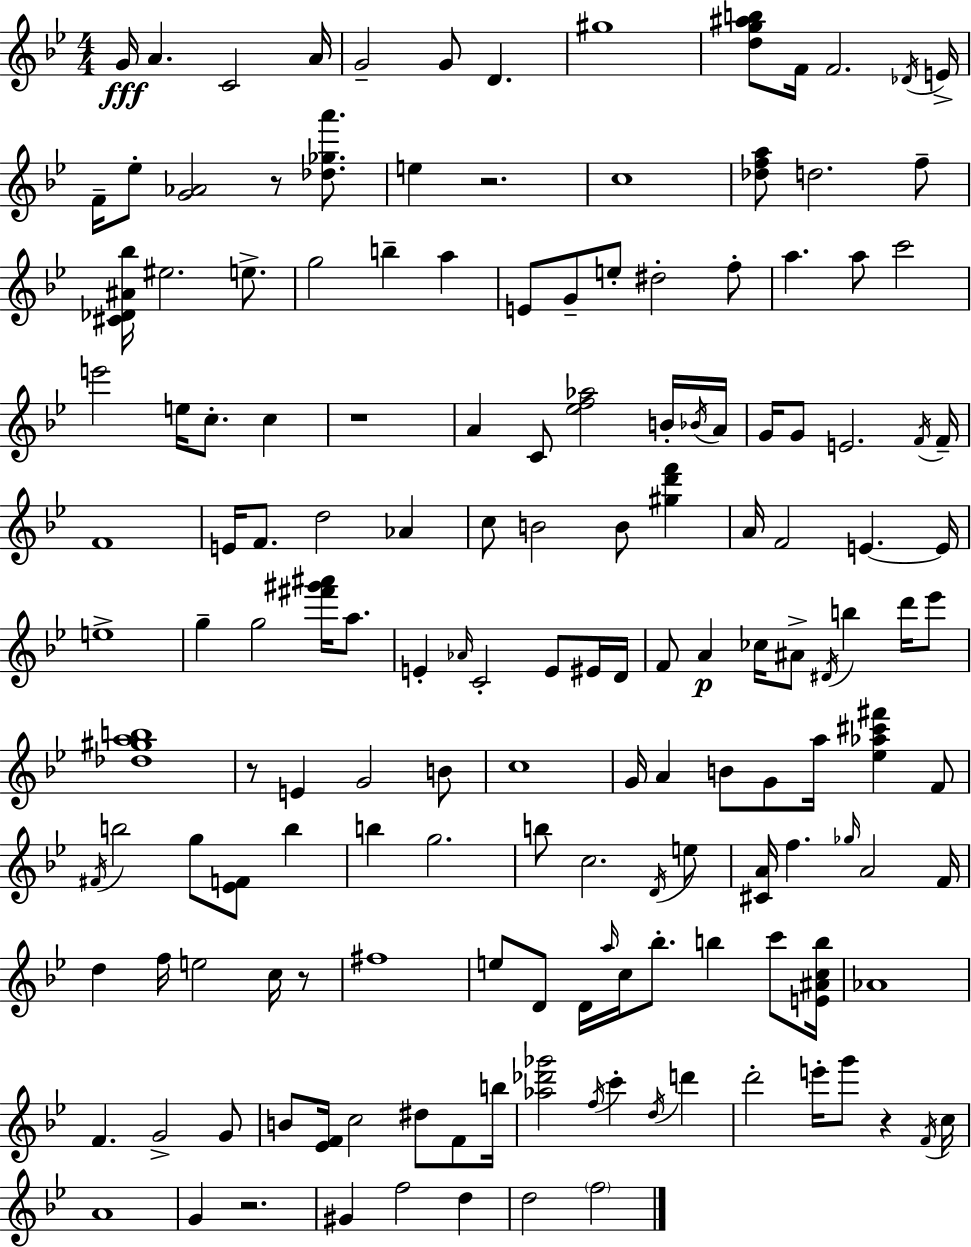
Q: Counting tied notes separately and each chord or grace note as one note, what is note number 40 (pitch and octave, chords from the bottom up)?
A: C5